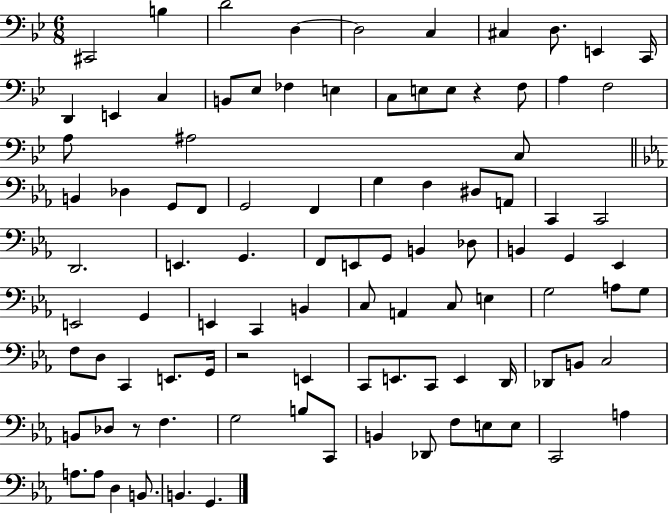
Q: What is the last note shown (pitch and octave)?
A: G2